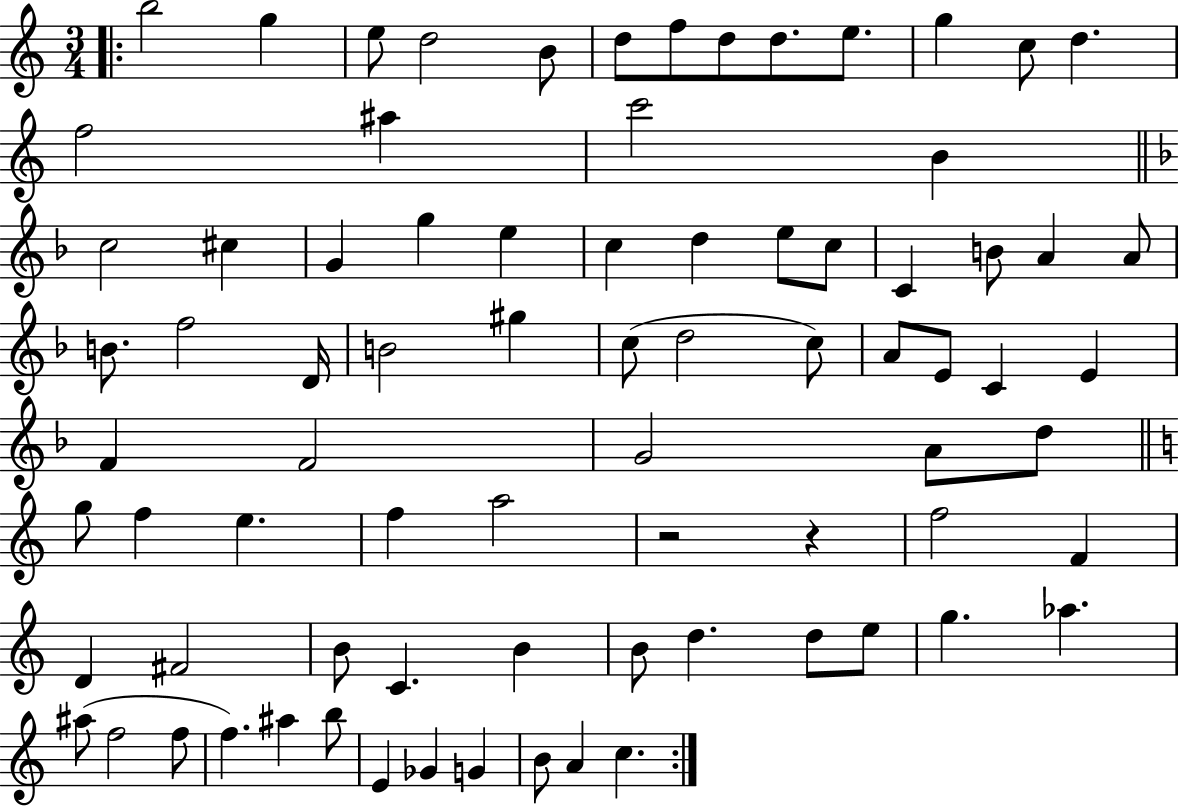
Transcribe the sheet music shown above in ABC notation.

X:1
T:
M:3/4
L:1/8
K:C
|: b4 g2 | e d4 B | d f d d3/2 e3/2 | g2 c d3 |
f4 ^a2 | c'4 B2 ||
K:F
c4 ^c2 | G2 g2 e2 | c2 d2 e c | C2 =B A2 A |
=B3/2 f4 D/2 | =B4 ^g2 | (c d4 c) | A E C2 E2 |
F2 F4 | G4 A d ||
K:C
g f2 e3 | f2 a4 | z4 z2 | f4 F2 |
D2 ^F4 | B C3 B2 | B d3 d e | g3 _a3 |
(^a f4 f | f3) ^a2 b | E2 _G2 =G2 | B A2 c3 :|